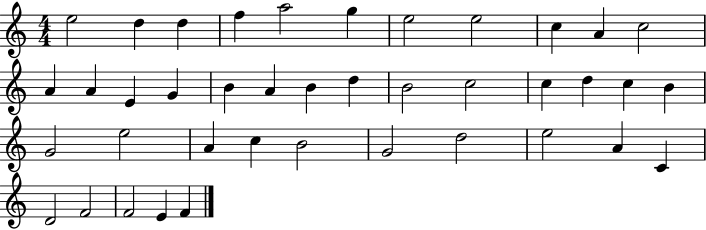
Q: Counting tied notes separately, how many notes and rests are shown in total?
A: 40